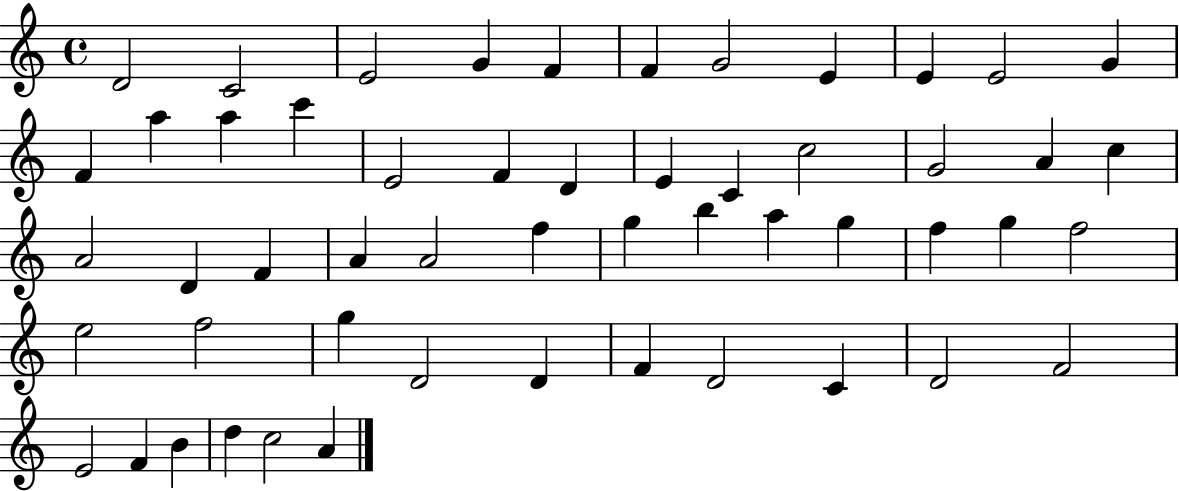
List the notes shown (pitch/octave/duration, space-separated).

D4/h C4/h E4/h G4/q F4/q F4/q G4/h E4/q E4/q E4/h G4/q F4/q A5/q A5/q C6/q E4/h F4/q D4/q E4/q C4/q C5/h G4/h A4/q C5/q A4/h D4/q F4/q A4/q A4/h F5/q G5/q B5/q A5/q G5/q F5/q G5/q F5/h E5/h F5/h G5/q D4/h D4/q F4/q D4/h C4/q D4/h F4/h E4/h F4/q B4/q D5/q C5/h A4/q